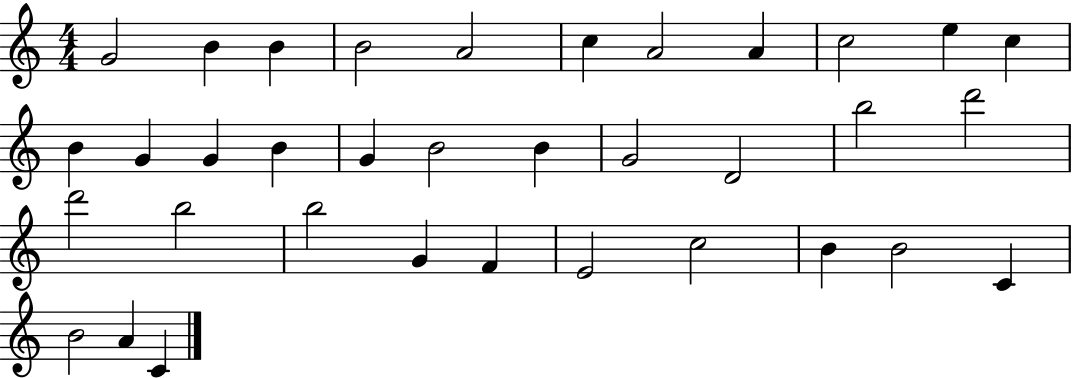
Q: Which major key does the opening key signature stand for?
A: C major